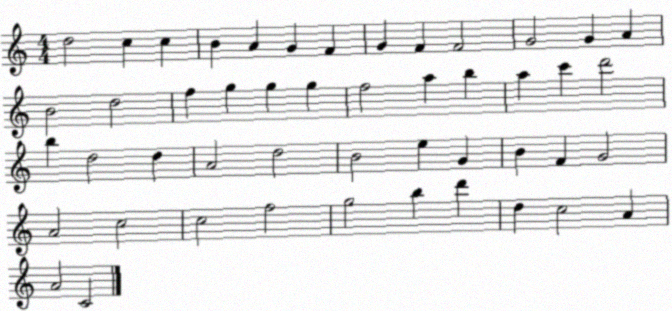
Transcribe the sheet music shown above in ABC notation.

X:1
T:
M:4/4
L:1/8
K:C
d4 c2 c2 | B2 A2 G2 F2 | G2 F2 F4 | G4 G2 A2 |
B4 d4 | f2 g2 g2 g2 | f4 a2 b2 | a2 c'2 d'4 |
b2 d4 d2 | A4 d4 | B4 e2 G2 | B2 F2 G4 |
A4 c4 | c4 f4 | g4 b2 d'2 | d2 c4 A2 |
A4 C4 |]